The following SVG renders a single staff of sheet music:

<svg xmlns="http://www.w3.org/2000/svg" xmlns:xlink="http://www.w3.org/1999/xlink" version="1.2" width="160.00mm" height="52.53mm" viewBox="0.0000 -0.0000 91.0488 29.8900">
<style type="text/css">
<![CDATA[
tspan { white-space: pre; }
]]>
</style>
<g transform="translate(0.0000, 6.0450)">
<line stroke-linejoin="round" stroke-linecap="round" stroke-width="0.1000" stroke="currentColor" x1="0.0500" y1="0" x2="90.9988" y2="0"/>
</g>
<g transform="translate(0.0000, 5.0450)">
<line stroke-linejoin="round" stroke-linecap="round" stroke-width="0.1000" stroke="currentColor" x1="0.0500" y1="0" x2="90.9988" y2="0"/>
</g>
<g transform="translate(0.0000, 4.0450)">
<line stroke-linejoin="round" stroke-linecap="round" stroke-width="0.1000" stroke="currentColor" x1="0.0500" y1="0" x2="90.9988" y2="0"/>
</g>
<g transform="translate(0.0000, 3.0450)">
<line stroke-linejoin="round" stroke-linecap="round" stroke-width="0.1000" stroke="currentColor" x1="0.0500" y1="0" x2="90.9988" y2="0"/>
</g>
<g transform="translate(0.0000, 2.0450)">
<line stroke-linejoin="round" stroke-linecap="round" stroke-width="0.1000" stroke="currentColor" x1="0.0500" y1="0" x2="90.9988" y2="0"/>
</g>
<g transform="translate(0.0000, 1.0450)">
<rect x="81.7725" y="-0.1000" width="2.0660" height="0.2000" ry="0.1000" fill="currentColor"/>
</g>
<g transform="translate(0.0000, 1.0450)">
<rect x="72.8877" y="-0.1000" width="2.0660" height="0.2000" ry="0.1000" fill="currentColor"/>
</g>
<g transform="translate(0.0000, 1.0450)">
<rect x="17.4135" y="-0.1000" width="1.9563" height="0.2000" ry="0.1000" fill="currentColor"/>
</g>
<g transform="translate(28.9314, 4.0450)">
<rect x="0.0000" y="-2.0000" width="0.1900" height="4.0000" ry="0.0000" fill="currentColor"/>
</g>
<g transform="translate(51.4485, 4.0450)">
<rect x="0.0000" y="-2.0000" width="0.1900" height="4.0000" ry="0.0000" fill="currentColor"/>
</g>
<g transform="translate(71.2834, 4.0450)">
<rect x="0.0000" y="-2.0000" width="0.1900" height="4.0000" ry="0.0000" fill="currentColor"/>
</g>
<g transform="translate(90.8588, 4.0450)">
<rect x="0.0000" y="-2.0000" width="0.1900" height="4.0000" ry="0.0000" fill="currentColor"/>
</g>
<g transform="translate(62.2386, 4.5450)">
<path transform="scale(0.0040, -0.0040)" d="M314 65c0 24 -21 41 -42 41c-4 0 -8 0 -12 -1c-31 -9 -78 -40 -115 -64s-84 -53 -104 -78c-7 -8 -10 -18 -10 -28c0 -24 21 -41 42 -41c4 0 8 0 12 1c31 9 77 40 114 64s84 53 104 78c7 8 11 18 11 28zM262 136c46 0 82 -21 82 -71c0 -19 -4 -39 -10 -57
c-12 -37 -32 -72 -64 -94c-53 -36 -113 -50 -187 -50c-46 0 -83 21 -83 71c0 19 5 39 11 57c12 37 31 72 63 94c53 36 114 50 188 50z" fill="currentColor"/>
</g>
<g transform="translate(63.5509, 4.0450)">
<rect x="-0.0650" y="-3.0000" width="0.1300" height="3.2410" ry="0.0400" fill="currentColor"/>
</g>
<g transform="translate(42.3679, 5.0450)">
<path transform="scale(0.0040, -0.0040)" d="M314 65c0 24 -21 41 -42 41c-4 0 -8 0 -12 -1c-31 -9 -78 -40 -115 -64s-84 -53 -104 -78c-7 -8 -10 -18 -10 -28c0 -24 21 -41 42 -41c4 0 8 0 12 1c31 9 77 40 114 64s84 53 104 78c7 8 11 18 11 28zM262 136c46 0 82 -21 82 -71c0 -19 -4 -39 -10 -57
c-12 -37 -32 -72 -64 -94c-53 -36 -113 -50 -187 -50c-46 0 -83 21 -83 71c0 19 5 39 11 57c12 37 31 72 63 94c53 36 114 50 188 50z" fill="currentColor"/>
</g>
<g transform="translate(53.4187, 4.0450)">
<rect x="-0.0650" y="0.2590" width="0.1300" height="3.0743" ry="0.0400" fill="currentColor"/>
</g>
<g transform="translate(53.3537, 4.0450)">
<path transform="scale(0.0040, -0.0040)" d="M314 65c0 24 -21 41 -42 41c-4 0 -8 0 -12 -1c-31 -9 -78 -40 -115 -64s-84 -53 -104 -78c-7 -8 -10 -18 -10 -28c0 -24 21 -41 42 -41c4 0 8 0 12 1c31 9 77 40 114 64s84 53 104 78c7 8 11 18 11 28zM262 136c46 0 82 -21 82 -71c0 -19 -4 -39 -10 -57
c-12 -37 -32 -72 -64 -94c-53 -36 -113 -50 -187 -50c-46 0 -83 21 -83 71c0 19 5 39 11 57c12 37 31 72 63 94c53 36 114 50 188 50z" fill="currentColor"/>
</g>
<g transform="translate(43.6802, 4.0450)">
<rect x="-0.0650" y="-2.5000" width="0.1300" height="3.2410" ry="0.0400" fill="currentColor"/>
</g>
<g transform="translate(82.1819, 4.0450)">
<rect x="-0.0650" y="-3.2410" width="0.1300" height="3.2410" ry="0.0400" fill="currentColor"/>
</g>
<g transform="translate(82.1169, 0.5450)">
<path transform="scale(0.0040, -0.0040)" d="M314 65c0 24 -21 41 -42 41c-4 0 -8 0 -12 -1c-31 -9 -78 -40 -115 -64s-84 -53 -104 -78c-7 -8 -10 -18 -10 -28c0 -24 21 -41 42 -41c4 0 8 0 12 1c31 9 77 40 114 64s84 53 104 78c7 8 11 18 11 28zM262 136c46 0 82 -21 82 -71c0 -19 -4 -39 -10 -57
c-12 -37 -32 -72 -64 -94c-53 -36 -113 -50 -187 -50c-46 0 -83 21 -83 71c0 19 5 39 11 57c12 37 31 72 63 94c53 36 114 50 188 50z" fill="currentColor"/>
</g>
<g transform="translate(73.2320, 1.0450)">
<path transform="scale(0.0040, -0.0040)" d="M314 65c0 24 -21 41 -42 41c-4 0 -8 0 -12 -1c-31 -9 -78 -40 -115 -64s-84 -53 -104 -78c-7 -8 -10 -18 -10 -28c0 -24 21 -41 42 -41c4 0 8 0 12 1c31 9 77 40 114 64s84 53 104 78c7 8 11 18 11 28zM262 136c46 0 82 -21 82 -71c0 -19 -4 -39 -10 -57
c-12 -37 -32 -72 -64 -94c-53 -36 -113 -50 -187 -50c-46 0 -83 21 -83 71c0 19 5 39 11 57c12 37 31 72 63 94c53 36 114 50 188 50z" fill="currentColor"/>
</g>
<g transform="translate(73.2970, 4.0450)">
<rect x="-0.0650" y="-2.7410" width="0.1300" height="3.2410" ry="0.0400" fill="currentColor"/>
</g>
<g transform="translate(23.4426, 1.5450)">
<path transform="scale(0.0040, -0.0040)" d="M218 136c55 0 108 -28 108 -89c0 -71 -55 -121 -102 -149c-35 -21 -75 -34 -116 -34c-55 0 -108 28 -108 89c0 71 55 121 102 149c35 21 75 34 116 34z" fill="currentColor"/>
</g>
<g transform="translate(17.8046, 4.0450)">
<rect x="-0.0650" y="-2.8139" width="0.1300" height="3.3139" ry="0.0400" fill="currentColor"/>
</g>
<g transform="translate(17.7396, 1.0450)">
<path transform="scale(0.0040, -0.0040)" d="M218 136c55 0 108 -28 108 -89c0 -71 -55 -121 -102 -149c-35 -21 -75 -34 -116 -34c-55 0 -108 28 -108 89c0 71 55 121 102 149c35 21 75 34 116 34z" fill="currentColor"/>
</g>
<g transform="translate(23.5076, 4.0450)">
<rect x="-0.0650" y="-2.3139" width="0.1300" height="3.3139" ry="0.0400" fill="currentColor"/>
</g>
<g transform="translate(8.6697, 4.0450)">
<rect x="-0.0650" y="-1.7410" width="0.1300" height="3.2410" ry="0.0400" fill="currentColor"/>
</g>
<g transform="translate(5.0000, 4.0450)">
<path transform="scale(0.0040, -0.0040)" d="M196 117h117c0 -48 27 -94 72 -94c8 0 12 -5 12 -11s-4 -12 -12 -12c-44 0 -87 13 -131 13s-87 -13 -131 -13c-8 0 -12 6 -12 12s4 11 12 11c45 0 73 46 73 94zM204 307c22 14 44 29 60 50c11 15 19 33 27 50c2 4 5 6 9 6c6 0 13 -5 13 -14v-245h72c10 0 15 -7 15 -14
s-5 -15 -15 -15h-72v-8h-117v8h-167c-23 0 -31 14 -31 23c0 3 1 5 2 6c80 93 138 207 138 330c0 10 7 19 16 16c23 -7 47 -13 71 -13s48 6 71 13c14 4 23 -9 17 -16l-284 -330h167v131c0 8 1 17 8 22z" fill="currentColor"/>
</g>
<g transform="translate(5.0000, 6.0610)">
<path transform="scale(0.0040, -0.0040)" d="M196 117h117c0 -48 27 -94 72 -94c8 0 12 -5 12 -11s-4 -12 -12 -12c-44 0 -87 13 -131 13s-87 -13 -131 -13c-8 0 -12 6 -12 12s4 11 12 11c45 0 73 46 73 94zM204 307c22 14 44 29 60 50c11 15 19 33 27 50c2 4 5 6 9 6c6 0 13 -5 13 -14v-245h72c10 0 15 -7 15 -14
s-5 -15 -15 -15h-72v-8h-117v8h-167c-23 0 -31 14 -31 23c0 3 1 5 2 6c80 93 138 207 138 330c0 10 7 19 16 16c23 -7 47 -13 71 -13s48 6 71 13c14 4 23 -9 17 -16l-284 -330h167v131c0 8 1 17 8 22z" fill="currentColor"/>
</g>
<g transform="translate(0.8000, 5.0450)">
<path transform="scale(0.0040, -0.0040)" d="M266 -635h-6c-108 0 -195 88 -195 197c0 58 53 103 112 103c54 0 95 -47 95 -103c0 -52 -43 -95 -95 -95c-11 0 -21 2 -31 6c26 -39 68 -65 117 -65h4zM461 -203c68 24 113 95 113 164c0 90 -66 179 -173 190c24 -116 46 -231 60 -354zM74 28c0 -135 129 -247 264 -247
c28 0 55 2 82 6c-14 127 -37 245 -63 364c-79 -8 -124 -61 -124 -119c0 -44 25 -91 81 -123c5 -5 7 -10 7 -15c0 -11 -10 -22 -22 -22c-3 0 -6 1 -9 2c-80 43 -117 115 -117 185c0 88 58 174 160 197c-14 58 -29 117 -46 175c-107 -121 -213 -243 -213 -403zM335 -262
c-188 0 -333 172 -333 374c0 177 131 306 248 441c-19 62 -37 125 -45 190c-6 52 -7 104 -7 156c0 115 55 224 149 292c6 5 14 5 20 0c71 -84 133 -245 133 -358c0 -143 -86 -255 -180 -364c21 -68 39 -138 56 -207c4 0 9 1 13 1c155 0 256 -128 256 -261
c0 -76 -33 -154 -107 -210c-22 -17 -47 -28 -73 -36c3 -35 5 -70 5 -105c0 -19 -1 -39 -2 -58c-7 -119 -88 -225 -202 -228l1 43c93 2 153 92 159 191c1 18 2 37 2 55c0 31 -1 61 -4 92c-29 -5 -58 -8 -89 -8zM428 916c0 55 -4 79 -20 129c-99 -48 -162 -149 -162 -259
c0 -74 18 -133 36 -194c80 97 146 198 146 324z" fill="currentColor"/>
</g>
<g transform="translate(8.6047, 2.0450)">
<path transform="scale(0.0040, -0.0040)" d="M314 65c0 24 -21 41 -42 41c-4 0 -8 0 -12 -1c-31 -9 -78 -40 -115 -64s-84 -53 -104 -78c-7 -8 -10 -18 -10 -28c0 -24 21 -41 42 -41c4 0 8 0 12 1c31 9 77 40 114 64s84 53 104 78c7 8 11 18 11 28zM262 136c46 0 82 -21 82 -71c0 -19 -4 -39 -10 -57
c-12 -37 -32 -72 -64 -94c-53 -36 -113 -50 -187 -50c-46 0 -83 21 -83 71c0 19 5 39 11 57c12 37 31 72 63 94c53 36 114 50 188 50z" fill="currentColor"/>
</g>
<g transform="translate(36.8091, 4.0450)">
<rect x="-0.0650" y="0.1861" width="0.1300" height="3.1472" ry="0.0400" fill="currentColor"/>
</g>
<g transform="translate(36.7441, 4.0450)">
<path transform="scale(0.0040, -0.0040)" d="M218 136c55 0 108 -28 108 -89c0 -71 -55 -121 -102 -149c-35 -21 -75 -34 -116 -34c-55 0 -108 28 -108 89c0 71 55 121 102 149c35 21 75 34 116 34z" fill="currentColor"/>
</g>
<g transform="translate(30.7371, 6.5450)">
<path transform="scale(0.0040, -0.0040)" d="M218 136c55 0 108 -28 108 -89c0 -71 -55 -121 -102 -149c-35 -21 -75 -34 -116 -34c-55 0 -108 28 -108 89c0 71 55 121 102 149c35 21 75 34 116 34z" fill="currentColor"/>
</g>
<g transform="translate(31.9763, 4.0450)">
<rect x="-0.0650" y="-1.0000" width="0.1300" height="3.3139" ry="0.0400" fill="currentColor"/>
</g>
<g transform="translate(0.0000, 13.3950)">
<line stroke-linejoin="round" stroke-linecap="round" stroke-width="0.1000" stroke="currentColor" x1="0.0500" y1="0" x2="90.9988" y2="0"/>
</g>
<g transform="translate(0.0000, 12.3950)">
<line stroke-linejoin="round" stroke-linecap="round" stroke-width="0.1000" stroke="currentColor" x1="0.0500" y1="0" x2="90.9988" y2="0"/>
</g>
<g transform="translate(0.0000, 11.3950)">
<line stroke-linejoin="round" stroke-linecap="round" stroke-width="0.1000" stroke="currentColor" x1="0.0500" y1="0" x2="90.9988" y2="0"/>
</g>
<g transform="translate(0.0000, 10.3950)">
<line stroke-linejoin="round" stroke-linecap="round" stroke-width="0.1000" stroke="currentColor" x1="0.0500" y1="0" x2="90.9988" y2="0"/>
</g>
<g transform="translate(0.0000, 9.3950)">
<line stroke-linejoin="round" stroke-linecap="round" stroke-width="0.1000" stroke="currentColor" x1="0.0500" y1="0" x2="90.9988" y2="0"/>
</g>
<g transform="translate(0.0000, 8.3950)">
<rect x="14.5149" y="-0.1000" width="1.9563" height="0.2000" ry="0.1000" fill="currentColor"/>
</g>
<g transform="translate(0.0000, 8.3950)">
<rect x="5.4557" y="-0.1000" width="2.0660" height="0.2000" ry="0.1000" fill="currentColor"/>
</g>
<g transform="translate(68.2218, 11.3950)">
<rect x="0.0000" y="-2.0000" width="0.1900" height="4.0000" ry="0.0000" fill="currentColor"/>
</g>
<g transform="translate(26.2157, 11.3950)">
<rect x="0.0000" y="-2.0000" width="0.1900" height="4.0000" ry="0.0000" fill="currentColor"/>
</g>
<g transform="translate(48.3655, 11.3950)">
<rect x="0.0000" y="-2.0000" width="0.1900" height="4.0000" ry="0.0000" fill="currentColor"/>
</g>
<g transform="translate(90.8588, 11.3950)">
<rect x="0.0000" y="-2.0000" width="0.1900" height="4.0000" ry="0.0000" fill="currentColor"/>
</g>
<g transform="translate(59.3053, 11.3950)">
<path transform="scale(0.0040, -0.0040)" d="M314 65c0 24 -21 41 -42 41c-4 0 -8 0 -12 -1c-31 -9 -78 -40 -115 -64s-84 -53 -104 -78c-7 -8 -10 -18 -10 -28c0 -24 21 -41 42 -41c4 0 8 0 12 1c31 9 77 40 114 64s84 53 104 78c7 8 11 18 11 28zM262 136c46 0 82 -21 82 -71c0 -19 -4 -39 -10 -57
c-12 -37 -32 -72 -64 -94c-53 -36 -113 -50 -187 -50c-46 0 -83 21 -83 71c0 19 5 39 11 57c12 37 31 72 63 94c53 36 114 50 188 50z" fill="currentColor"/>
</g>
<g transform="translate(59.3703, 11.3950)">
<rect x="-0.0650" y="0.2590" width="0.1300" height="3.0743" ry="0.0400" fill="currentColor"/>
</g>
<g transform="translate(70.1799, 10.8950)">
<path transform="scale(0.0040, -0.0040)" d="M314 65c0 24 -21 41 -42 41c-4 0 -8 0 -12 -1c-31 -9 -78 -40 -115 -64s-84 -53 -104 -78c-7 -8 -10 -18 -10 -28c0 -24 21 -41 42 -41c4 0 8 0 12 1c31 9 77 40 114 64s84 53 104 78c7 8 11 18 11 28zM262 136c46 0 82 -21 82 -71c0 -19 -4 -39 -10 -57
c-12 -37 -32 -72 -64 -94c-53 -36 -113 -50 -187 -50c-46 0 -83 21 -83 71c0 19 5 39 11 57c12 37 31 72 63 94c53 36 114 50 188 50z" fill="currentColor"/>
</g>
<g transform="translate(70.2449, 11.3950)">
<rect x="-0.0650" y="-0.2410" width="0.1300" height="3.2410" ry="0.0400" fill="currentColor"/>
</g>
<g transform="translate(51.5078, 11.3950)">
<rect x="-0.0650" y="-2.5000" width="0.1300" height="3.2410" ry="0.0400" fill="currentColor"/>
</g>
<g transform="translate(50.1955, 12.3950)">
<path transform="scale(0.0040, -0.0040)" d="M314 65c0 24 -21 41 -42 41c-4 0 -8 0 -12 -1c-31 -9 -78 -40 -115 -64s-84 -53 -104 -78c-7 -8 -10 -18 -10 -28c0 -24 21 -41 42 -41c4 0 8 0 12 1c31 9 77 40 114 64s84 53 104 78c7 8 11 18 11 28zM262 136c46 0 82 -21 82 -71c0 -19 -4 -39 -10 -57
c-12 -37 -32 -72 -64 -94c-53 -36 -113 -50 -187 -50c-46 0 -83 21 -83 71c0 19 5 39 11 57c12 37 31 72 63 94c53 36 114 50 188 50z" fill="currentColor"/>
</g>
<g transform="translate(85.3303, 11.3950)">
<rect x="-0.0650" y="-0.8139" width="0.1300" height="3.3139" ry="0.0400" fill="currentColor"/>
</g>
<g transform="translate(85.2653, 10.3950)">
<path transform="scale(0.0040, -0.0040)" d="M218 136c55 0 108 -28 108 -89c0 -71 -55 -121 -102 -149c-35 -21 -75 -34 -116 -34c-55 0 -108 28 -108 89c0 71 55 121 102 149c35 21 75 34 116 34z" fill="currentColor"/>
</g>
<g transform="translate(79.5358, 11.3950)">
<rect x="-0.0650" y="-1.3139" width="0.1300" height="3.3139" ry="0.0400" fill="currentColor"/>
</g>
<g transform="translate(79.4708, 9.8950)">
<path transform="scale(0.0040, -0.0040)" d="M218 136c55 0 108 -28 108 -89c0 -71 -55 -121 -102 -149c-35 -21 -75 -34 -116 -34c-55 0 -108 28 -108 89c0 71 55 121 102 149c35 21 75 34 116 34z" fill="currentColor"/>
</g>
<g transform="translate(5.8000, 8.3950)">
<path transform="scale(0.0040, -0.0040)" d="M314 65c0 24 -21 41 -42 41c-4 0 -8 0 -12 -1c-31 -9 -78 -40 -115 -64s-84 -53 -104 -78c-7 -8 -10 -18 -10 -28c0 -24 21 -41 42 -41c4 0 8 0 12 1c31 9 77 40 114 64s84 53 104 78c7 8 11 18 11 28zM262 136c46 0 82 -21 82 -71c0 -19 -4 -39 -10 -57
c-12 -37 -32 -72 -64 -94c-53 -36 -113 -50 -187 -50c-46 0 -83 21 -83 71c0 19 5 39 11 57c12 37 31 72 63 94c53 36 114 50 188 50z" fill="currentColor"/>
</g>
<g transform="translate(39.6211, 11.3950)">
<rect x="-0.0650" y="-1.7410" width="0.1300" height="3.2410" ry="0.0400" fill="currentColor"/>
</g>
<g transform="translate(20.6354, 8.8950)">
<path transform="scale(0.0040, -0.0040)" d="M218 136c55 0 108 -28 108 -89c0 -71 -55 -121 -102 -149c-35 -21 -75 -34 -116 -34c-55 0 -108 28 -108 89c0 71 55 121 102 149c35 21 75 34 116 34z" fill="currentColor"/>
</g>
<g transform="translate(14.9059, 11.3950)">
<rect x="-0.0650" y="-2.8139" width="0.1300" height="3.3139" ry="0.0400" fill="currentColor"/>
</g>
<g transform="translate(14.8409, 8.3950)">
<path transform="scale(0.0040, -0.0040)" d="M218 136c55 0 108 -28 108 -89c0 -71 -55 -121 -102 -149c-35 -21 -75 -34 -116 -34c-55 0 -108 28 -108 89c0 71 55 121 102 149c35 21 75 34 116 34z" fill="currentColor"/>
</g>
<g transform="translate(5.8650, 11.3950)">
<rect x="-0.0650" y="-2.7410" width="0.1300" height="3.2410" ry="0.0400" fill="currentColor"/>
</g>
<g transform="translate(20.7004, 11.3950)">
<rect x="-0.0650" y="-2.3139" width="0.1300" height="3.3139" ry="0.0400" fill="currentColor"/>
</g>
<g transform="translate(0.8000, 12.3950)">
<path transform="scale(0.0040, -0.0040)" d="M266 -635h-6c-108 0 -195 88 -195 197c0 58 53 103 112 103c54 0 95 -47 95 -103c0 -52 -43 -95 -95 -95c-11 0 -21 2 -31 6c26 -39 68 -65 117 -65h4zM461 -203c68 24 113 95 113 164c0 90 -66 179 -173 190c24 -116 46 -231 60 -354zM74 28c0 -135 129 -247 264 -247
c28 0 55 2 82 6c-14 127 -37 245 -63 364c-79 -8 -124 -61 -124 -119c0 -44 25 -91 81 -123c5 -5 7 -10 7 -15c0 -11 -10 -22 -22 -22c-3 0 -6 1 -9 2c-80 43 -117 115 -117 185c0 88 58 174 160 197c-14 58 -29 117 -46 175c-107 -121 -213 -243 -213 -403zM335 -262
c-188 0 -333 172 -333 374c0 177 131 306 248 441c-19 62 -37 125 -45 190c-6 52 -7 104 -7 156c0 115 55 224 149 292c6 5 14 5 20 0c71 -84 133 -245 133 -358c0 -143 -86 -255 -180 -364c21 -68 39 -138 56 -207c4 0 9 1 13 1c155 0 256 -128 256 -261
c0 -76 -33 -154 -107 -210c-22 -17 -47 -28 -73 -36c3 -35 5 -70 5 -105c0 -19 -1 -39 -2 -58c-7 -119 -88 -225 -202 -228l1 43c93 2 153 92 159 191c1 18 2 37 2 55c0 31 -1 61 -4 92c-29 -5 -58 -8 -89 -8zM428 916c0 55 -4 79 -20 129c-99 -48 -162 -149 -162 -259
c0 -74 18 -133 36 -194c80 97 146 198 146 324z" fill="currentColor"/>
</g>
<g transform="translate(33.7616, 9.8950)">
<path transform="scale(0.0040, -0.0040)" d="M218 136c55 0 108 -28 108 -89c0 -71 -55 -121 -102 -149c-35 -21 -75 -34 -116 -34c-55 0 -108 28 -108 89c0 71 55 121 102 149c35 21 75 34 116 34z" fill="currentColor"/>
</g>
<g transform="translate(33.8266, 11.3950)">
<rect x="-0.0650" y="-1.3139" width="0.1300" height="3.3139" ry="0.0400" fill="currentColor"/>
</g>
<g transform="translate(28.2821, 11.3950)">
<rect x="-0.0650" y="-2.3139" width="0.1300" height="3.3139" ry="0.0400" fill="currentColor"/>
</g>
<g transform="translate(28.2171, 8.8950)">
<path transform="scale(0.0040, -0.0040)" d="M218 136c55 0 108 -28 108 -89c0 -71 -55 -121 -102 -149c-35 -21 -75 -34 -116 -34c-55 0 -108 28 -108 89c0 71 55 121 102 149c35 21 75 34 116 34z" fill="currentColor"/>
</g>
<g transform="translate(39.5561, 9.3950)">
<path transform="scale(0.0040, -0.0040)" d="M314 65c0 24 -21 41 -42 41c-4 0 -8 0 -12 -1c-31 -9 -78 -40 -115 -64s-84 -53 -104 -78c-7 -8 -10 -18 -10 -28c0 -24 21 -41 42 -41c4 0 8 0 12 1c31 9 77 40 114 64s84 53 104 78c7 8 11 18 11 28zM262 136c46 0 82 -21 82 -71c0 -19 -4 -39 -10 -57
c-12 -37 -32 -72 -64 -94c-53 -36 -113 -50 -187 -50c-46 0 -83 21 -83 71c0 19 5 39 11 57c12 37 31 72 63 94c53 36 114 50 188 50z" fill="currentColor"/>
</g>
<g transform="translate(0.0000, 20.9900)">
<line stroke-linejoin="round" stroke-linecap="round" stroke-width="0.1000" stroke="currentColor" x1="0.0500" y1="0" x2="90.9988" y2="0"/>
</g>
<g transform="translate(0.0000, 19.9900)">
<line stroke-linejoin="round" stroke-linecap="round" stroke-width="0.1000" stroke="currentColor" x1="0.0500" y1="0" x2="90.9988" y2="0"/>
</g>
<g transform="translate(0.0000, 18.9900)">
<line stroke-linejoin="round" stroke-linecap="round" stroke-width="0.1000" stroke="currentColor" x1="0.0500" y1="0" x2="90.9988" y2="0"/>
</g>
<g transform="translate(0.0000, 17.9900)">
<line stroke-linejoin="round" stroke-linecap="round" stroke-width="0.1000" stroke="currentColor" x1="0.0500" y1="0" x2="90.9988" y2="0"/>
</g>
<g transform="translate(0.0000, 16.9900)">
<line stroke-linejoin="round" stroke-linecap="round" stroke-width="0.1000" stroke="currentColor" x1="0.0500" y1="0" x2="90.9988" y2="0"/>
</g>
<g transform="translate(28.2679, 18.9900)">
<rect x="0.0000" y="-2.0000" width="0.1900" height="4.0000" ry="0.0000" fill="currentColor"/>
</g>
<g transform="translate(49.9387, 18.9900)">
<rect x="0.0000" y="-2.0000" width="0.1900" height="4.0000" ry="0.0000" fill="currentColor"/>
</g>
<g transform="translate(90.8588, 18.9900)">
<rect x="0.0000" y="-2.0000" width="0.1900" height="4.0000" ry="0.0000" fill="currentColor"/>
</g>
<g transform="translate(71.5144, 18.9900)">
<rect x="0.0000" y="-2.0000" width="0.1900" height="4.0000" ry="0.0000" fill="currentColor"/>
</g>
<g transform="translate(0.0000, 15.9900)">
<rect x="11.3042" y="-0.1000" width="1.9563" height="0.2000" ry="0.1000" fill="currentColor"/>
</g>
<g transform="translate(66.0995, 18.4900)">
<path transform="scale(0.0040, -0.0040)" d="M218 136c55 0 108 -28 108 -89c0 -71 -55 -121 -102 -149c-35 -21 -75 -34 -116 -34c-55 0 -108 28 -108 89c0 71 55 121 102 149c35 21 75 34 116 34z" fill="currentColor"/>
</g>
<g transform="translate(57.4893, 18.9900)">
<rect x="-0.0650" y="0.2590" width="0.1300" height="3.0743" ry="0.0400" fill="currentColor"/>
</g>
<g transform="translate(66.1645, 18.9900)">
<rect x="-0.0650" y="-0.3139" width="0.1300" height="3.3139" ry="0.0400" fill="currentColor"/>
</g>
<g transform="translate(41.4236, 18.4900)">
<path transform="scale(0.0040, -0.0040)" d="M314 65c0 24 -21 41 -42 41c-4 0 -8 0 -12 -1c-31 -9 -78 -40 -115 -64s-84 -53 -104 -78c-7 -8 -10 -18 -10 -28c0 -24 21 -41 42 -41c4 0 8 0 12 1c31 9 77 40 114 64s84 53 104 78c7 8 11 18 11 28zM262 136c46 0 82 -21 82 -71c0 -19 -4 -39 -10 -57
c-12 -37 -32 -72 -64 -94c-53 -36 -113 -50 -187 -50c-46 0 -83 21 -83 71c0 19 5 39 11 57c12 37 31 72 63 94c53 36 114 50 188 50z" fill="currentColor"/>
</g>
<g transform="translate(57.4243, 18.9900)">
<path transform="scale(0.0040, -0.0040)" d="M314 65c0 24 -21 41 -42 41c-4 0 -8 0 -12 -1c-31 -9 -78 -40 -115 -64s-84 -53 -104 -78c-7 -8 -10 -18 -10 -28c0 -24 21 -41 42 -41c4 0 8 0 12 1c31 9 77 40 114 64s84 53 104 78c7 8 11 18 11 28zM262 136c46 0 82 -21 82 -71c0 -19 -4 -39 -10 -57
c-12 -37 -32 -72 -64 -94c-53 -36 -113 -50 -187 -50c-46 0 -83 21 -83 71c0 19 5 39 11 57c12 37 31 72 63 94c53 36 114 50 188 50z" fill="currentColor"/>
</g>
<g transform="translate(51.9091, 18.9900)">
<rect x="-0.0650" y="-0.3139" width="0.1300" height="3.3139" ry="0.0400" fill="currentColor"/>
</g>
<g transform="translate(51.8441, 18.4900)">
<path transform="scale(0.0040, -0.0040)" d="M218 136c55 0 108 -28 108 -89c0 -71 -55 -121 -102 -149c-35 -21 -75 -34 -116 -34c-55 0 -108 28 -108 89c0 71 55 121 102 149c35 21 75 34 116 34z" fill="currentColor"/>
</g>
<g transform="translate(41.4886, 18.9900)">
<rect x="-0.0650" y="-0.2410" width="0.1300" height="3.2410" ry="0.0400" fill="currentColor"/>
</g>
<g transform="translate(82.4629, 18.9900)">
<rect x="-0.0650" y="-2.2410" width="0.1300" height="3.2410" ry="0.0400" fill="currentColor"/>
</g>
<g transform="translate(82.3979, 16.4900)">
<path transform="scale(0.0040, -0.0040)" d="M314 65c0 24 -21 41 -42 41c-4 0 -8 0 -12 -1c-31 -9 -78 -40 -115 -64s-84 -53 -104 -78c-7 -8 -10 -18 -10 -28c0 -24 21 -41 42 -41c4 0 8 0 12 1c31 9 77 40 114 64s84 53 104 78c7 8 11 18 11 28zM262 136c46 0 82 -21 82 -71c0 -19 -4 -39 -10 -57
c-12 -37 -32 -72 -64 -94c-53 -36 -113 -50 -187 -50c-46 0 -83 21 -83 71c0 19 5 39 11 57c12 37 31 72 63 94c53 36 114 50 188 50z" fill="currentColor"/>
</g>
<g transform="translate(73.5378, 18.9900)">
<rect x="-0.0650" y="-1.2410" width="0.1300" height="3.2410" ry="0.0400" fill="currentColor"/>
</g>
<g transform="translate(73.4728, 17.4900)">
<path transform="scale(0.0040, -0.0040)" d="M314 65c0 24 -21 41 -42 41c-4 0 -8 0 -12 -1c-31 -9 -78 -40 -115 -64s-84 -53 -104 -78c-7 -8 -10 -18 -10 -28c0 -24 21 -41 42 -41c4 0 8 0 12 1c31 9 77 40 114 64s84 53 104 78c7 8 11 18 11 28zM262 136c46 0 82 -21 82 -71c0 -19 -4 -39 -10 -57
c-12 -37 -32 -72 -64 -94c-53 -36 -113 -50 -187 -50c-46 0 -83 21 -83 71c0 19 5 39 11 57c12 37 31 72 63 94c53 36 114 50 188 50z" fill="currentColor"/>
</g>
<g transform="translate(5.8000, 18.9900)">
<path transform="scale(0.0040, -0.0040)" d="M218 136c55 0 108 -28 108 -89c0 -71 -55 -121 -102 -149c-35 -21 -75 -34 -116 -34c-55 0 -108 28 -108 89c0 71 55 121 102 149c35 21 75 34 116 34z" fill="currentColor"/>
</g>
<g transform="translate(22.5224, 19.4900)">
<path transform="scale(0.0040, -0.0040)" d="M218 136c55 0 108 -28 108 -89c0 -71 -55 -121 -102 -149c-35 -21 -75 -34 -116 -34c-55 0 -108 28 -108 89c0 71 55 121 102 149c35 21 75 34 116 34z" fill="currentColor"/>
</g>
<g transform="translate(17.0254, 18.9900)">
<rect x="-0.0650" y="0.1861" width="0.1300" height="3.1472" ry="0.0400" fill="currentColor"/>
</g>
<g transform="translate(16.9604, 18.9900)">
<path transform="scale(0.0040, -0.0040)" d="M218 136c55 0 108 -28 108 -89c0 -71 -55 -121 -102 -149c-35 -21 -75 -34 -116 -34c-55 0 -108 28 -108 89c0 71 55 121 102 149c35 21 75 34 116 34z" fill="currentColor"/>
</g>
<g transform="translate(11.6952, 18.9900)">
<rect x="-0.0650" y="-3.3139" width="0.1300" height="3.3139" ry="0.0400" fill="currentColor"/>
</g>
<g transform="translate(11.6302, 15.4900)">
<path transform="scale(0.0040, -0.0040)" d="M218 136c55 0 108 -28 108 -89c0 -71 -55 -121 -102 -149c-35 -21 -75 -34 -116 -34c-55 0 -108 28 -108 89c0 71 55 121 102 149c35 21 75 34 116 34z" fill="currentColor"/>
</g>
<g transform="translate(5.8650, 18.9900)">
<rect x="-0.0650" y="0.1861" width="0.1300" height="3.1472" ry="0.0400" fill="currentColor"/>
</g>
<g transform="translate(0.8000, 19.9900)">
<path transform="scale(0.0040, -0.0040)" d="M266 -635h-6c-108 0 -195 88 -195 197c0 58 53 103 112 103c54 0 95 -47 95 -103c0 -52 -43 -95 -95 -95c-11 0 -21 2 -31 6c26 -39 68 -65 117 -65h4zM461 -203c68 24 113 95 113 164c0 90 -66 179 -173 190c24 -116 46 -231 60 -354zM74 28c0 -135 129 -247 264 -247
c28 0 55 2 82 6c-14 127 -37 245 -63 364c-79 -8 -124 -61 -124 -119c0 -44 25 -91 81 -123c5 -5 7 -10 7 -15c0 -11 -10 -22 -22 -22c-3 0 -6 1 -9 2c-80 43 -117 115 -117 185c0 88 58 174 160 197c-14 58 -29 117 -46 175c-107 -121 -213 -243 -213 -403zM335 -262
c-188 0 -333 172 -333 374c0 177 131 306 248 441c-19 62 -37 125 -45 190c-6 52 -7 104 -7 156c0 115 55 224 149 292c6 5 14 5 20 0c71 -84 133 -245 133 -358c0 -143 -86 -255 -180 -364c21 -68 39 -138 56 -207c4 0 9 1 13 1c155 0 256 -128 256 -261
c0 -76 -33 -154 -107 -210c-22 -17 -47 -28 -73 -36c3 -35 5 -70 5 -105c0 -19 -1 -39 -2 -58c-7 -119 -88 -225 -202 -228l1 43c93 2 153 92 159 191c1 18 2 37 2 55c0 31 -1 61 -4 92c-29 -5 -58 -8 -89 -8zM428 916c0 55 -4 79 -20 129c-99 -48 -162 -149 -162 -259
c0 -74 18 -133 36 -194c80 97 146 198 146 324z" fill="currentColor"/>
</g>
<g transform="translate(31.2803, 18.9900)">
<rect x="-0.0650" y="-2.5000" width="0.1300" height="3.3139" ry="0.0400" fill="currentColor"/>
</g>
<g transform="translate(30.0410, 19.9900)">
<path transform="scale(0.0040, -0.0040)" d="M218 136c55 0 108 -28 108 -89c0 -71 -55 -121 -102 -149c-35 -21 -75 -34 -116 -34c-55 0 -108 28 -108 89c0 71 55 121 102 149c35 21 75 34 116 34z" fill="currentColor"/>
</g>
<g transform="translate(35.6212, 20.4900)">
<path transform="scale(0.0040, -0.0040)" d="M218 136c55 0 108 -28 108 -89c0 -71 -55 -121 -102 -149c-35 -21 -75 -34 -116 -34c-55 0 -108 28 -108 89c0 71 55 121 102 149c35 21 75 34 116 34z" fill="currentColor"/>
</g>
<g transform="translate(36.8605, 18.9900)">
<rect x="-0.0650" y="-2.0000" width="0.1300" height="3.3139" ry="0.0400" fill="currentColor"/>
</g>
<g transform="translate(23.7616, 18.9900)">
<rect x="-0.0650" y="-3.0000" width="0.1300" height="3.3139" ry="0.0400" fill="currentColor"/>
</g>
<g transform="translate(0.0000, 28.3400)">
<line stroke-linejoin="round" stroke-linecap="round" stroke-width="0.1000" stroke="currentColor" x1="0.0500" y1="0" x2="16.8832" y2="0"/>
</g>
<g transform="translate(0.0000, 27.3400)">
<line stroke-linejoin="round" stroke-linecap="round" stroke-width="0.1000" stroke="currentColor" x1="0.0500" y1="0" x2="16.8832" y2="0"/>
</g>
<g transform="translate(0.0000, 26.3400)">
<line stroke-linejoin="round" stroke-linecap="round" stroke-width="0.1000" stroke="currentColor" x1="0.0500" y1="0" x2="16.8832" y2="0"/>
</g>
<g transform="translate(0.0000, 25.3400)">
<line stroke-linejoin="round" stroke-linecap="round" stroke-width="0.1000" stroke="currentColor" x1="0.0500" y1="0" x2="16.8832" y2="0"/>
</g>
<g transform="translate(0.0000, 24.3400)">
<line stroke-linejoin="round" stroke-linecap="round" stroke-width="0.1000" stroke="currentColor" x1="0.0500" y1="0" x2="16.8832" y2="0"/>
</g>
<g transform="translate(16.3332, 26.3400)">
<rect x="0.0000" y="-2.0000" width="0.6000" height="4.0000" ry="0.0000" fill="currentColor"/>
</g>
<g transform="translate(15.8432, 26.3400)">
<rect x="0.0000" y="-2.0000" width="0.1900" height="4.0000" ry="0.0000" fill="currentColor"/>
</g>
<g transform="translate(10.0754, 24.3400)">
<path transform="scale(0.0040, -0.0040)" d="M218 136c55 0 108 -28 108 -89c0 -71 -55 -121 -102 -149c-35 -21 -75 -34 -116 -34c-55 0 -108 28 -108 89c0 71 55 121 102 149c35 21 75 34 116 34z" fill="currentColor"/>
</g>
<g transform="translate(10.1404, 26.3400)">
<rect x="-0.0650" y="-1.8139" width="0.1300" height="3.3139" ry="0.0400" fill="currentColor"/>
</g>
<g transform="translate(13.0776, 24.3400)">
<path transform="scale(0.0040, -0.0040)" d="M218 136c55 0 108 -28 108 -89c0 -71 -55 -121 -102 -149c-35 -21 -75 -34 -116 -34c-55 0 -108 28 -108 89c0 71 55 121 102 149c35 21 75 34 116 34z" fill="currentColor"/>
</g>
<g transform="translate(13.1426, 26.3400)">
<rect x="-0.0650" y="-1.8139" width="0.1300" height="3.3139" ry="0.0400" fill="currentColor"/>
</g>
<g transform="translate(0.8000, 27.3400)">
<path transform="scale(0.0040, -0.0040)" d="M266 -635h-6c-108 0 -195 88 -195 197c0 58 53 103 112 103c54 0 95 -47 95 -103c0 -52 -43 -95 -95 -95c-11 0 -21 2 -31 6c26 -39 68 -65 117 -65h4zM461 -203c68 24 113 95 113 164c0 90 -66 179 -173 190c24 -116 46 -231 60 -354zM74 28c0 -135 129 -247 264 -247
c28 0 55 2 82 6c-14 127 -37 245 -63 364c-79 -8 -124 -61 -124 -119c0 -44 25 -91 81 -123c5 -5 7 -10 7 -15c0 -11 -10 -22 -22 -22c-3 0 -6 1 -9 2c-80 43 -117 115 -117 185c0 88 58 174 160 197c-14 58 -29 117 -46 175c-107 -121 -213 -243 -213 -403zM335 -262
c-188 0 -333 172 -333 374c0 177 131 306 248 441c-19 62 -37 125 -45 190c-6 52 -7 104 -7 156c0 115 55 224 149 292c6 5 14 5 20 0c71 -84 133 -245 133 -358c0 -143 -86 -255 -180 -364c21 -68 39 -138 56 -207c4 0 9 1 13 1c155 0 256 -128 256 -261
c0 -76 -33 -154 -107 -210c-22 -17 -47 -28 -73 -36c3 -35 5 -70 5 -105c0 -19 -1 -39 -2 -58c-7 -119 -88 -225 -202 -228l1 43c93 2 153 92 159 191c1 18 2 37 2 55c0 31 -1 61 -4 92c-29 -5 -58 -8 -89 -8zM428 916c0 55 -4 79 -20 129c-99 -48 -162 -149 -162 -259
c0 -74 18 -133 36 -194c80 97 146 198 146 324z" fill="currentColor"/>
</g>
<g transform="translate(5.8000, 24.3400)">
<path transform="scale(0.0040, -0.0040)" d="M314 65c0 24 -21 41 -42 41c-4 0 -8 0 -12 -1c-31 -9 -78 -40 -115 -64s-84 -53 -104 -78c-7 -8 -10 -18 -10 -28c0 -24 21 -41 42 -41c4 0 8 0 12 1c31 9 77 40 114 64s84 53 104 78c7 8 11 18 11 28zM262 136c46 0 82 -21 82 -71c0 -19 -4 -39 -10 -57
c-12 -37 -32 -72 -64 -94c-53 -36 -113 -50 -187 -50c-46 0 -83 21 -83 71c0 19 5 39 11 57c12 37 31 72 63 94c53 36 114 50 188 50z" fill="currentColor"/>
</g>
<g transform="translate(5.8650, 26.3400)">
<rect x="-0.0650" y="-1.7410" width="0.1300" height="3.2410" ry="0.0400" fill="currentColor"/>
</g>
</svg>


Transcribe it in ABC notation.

X:1
T:
M:4/4
L:1/8
K:C
f4 a2 g2 | D2 B2 G4 | B4 A4 | a4 b4 |
a4 a2 g2 | g2 e2 f4 | G4 B4 | c4 e2 d2 |
B2 b2 B2 A2 | G2 F2 c4 | c2 B4 c2 | e4 g4 |
f4 f2 f2 |]